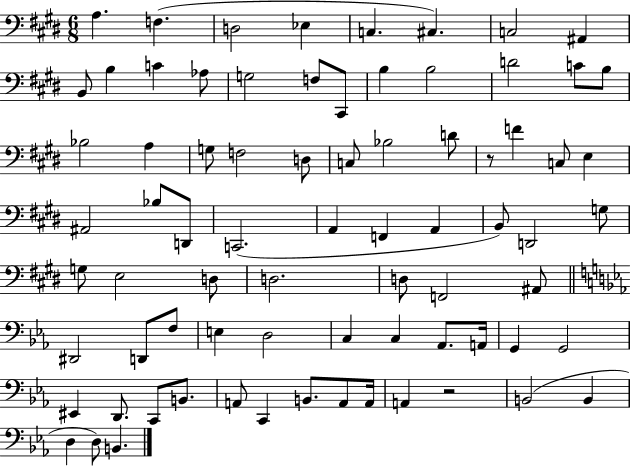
{
  \clef bass
  \numericTimeSignature
  \time 6/8
  \key e \major
  a4. f4.( | d2 ees4 | c4. cis4.) | c2 ais,4 | \break b,8 b4 c'4 aes8 | g2 f8 cis,8 | b4 b2 | d'2 c'8 b8 | \break bes2 a4 | g8 f2 d8 | c8 bes2 d'8 | r8 f'4 c8 e4 | \break ais,2 bes8 d,8 | c,2.( | a,4 f,4 a,4 | b,8) d,2 g8 | \break g8 e2 d8 | d2. | d8 f,2 ais,8 | \bar "||" \break \key ees \major dis,2 d,8 f8 | e4 d2 | c4 c4 aes,8. a,16 | g,4 g,2 | \break eis,4 d,8. c,8 b,8. | a,8 c,4 b,8. a,8 a,16 | a,4 r2 | b,2( b,4 | \break d4 d8) b,4. | \bar "|."
}